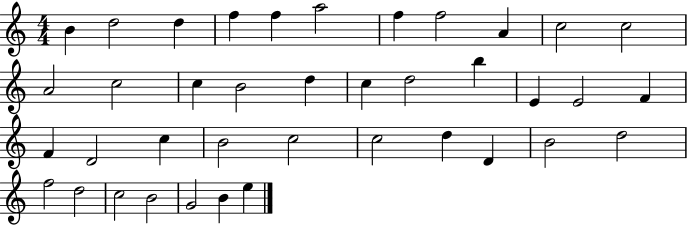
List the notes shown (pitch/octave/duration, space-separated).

B4/q D5/h D5/q F5/q F5/q A5/h F5/q F5/h A4/q C5/h C5/h A4/h C5/h C5/q B4/h D5/q C5/q D5/h B5/q E4/q E4/h F4/q F4/q D4/h C5/q B4/h C5/h C5/h D5/q D4/q B4/h D5/h F5/h D5/h C5/h B4/h G4/h B4/q E5/q